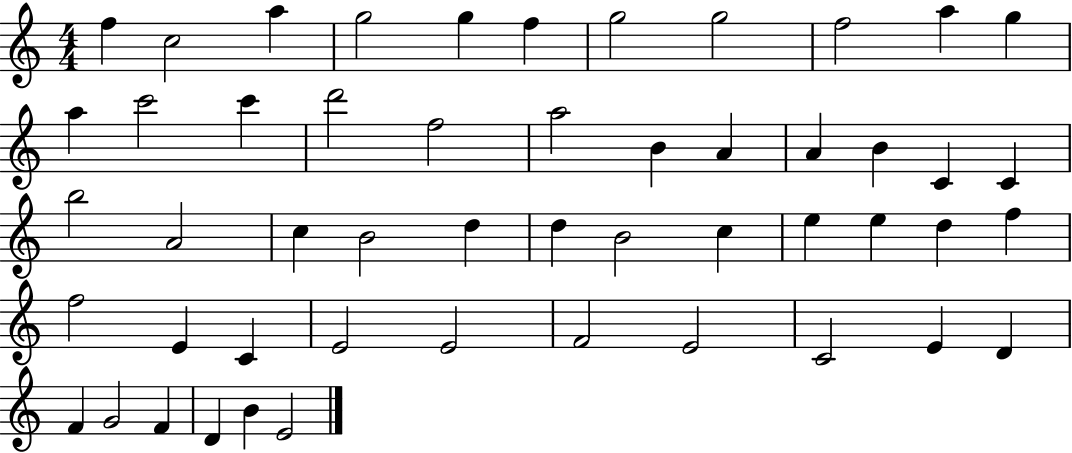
{
  \clef treble
  \numericTimeSignature
  \time 4/4
  \key c \major
  f''4 c''2 a''4 | g''2 g''4 f''4 | g''2 g''2 | f''2 a''4 g''4 | \break a''4 c'''2 c'''4 | d'''2 f''2 | a''2 b'4 a'4 | a'4 b'4 c'4 c'4 | \break b''2 a'2 | c''4 b'2 d''4 | d''4 b'2 c''4 | e''4 e''4 d''4 f''4 | \break f''2 e'4 c'4 | e'2 e'2 | f'2 e'2 | c'2 e'4 d'4 | \break f'4 g'2 f'4 | d'4 b'4 e'2 | \bar "|."
}